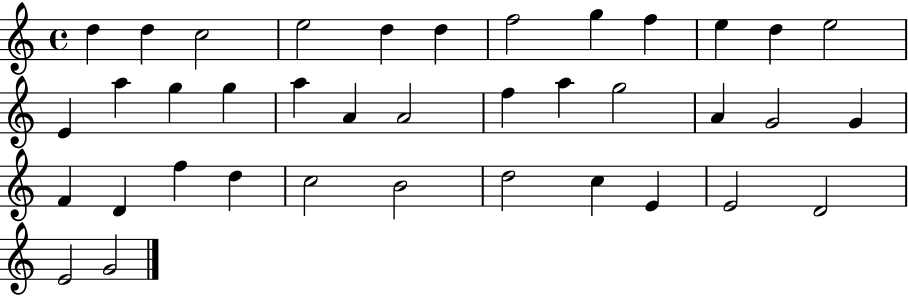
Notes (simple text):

D5/q D5/q C5/h E5/h D5/q D5/q F5/h G5/q F5/q E5/q D5/q E5/h E4/q A5/q G5/q G5/q A5/q A4/q A4/h F5/q A5/q G5/h A4/q G4/h G4/q F4/q D4/q F5/q D5/q C5/h B4/h D5/h C5/q E4/q E4/h D4/h E4/h G4/h